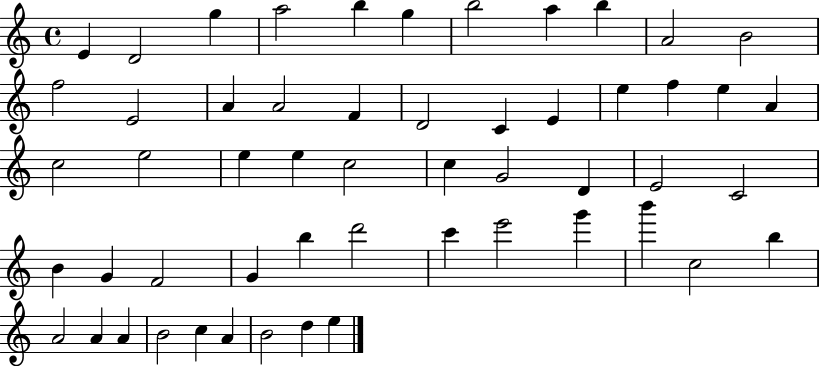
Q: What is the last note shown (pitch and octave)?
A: E5